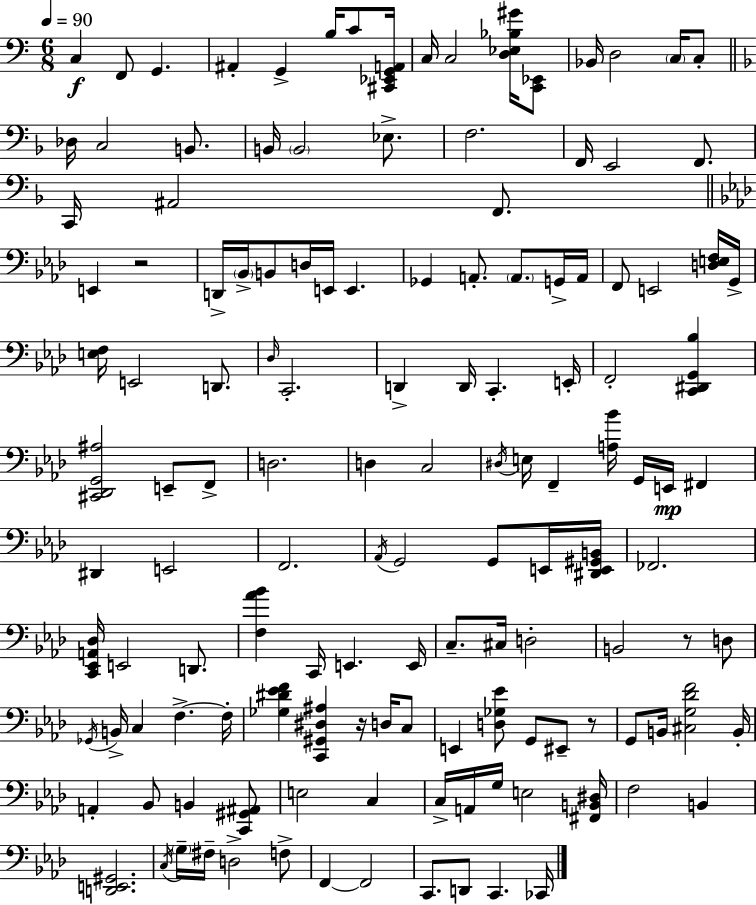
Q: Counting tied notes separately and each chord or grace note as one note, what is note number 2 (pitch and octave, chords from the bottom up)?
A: F2